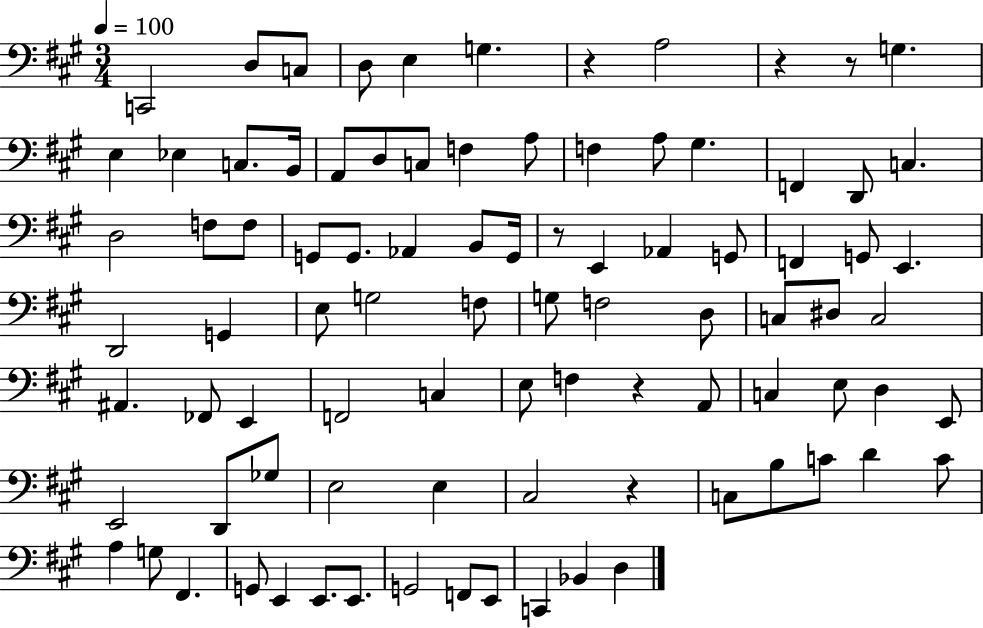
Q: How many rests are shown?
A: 6